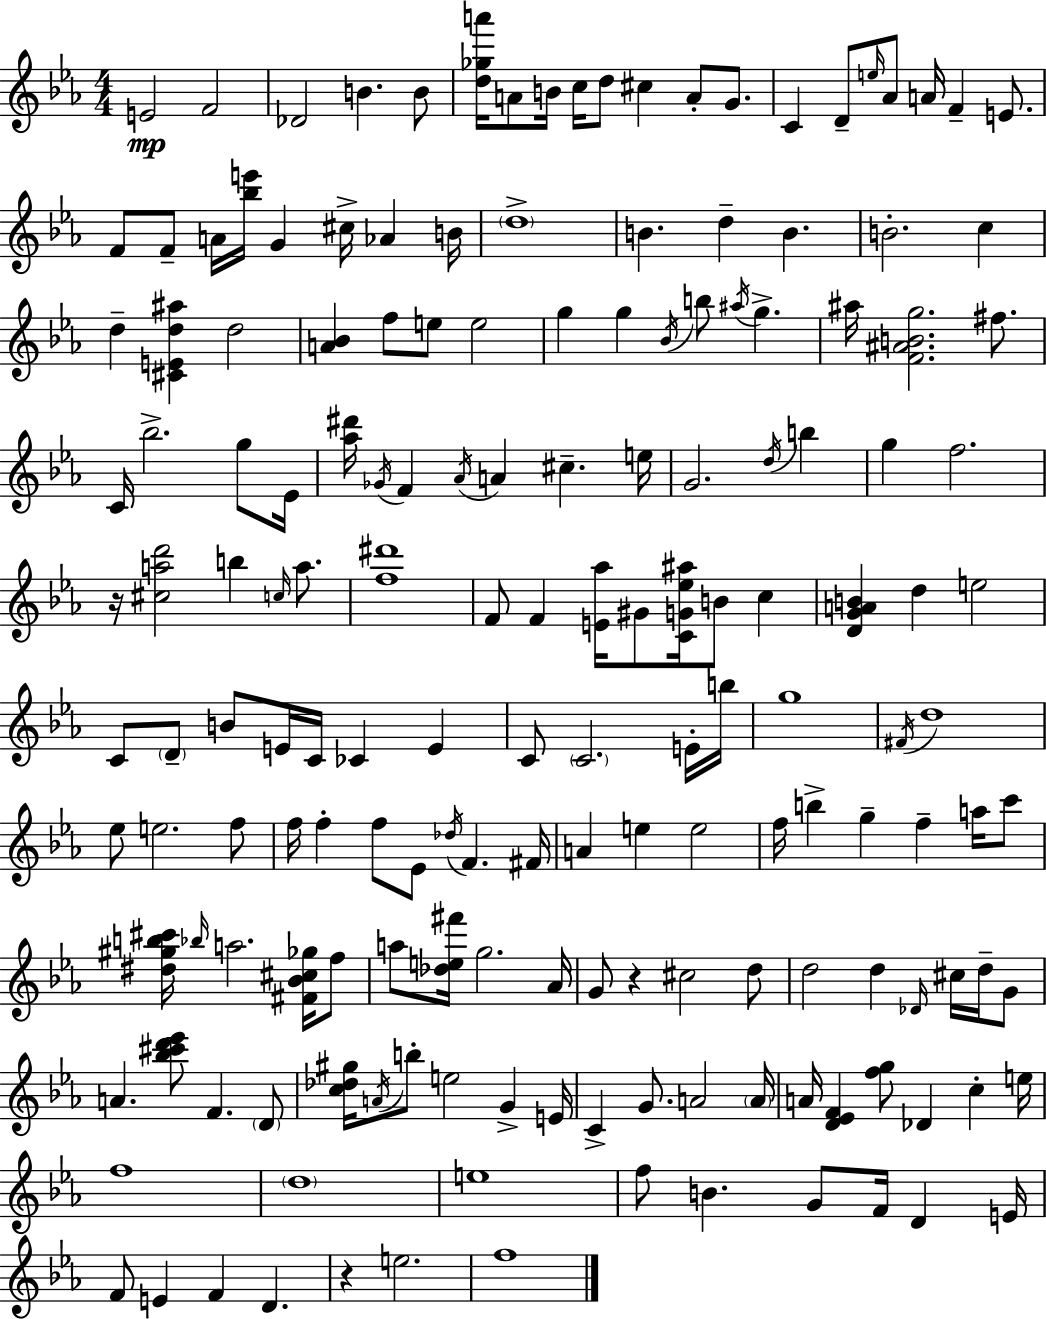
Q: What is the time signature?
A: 4/4